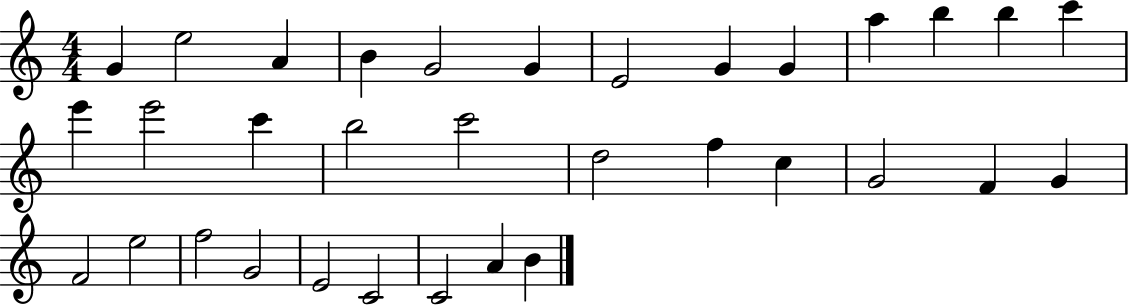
{
  \clef treble
  \numericTimeSignature
  \time 4/4
  \key c \major
  g'4 e''2 a'4 | b'4 g'2 g'4 | e'2 g'4 g'4 | a''4 b''4 b''4 c'''4 | \break e'''4 e'''2 c'''4 | b''2 c'''2 | d''2 f''4 c''4 | g'2 f'4 g'4 | \break f'2 e''2 | f''2 g'2 | e'2 c'2 | c'2 a'4 b'4 | \break \bar "|."
}